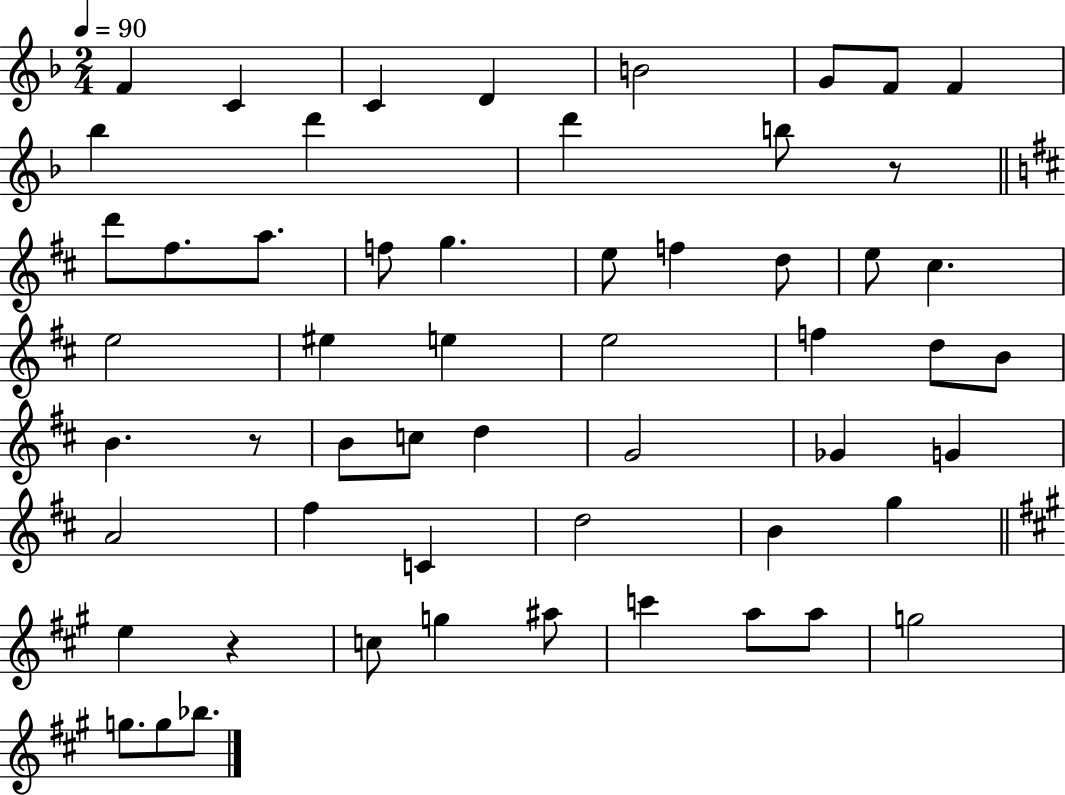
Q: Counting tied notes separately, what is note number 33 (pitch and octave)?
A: D5